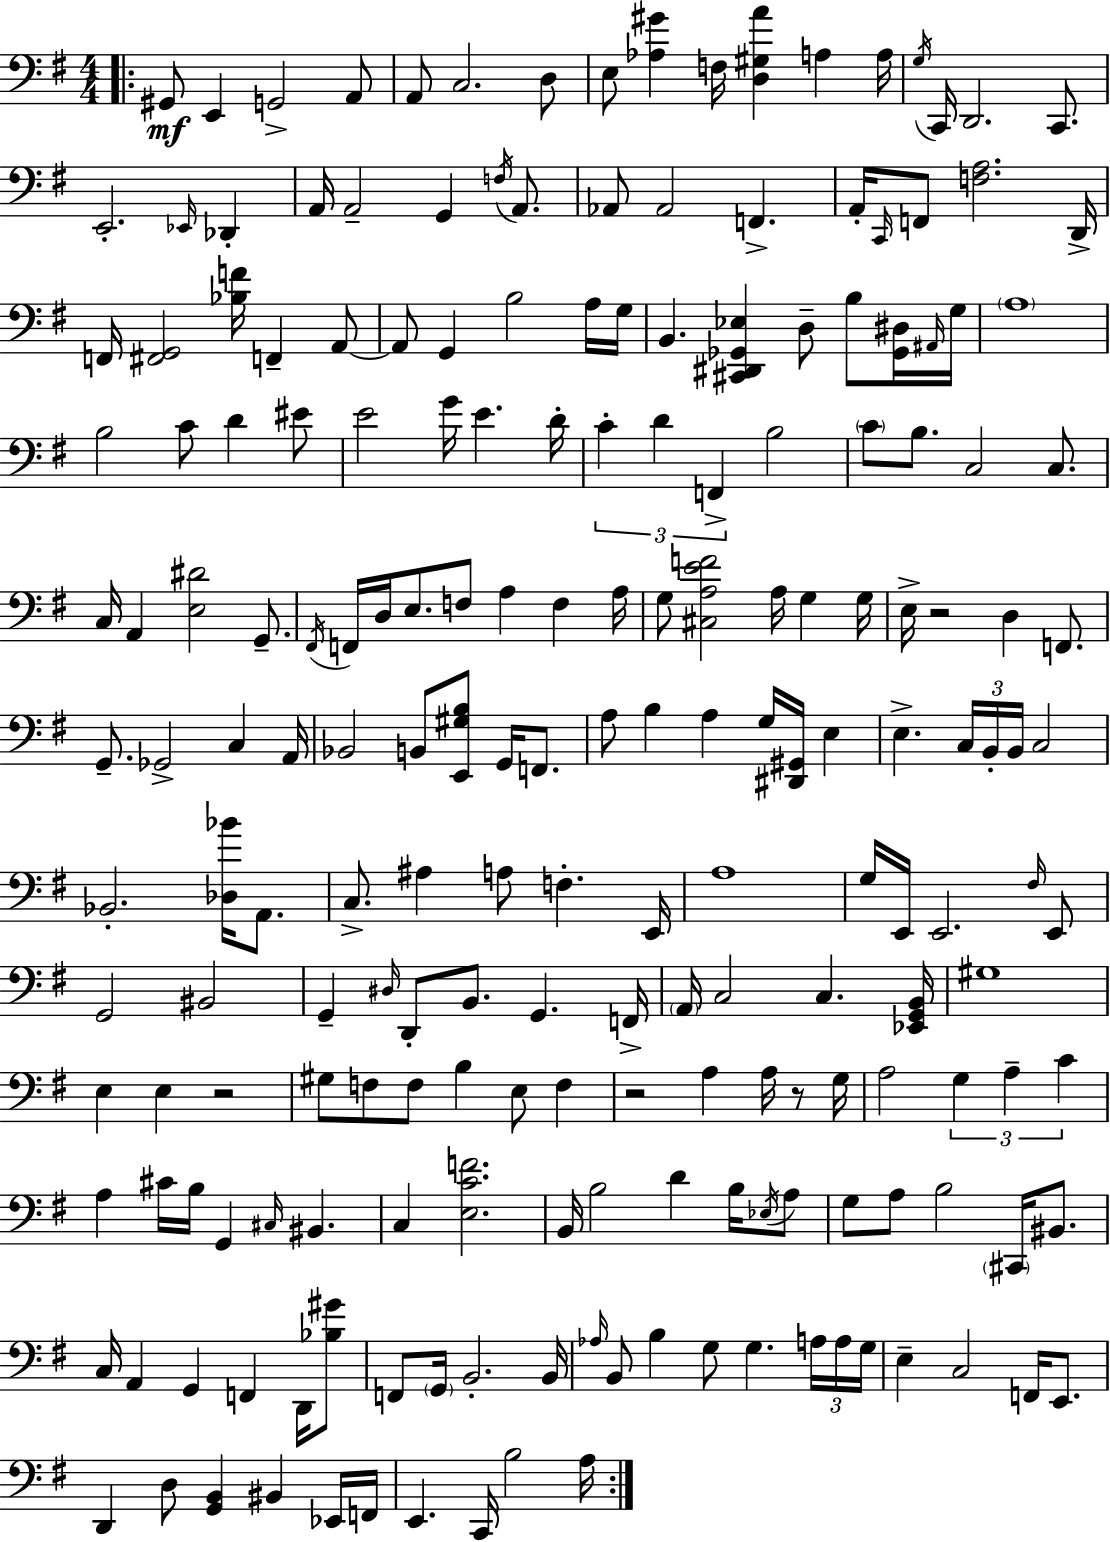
G#2/e E2/q G2/h A2/e A2/e C3/h. D3/e E3/e [Ab3,G#4]/q F3/s [D3,G#3,A4]/q A3/q A3/s {G3/s} C2/s D2/h. C2/e. E2/h. {Eb2/s} Db2/q A2/s A2/h G2/q {F3/s} A2/e. Ab2/e Ab2/h F2/q. A2/s {C2/s} F2/e [F3,A3]/h. D2/s F2/s [F#2,G2]/h [Bb3,F4]/s F2/q A2/e A2/e G2/q B3/h A3/s G3/s B2/q. [C#2,D#2,Gb2,Eb3]/q D3/e B3/e [Gb2,D#3]/s {A#2/s} G3/s A3/w B3/h C4/e D4/q E#4/e E4/h G4/s E4/q. D4/s 3(C4/q D4/q F2/q) B3/h C4/e B3/e. C3/h C3/e. C3/s A2/q [E3,D#4]/h G2/e. {F#2/s} F2/s D3/s E3/e. F3/e A3/q F3/q A3/s G3/e [C#3,A3,E4,F4]/h A3/s G3/q G3/s E3/s R/h D3/q F2/e. G2/e. Gb2/h C3/q A2/s Bb2/h B2/e [E2,G#3,B3]/e G2/s F2/e. A3/e B3/q A3/q G3/s [D#2,G#2]/s E3/q E3/q. 3(C3/s B2/s B2/s) C3/h Bb2/h. [Db3,Bb4]/s A2/e. C3/e. A#3/q A3/e F3/q. E2/s A3/w G3/s E2/s E2/h. {F#3/s} E2/e G2/h B#2/h G2/q {D#3/s} D2/e B2/e. G2/q. F2/s A2/s C3/h C3/q. [Eb2,G2,B2]/s G#3/w E3/q E3/q R/h G#3/e F3/e F3/e B3/q E3/e F3/q R/h A3/q A3/s R/e G3/s A3/h 3(G3/q A3/q C4/q) A3/q C#4/s B3/s G2/q {C#3/s} B#2/q. C3/q [E3,C4,F4]/h. B2/s B3/h D4/q B3/s {Eb3/s} A3/e G3/e A3/e B3/h C#2/s B#2/e. C3/s A2/q G2/q F2/q D2/s [Bb3,G#4]/e F2/e G2/s B2/h. B2/s {Ab3/s} B2/e B3/q G3/e G3/q. 3(A3/s A3/s G3/s) E3/q C3/h F2/s E2/e. D2/q D3/e [G2,B2]/q B#2/q Eb2/s F2/s E2/q. C2/s B3/h A3/s